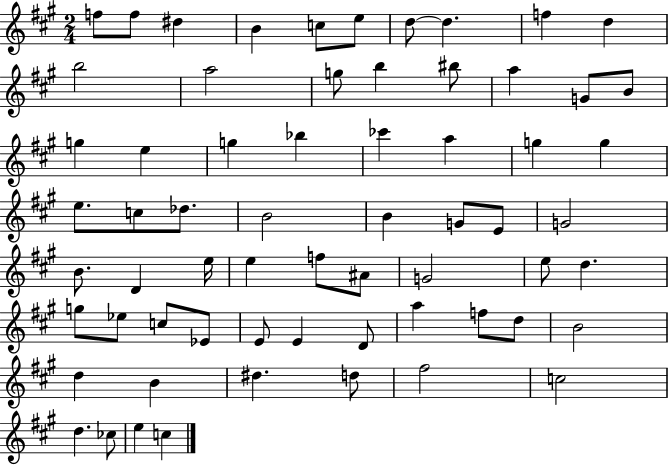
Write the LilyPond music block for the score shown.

{
  \clef treble
  \numericTimeSignature
  \time 2/4
  \key a \major
  f''8 f''8 dis''4 | b'4 c''8 e''8 | d''8~ d''4. | f''4 d''4 | \break b''2 | a''2 | g''8 b''4 bis''8 | a''4 g'8 b'8 | \break g''4 e''4 | g''4 bes''4 | ces'''4 a''4 | g''4 g''4 | \break e''8. c''8 des''8. | b'2 | b'4 g'8 e'8 | g'2 | \break b'8. d'4 e''16 | e''4 f''8 ais'8 | g'2 | e''8 d''4. | \break g''8 ees''8 c''8 ees'8 | e'8 e'4 d'8 | a''4 f''8 d''8 | b'2 | \break d''4 b'4 | dis''4. d''8 | fis''2 | c''2 | \break d''4. ces''8 | e''4 c''4 | \bar "|."
}